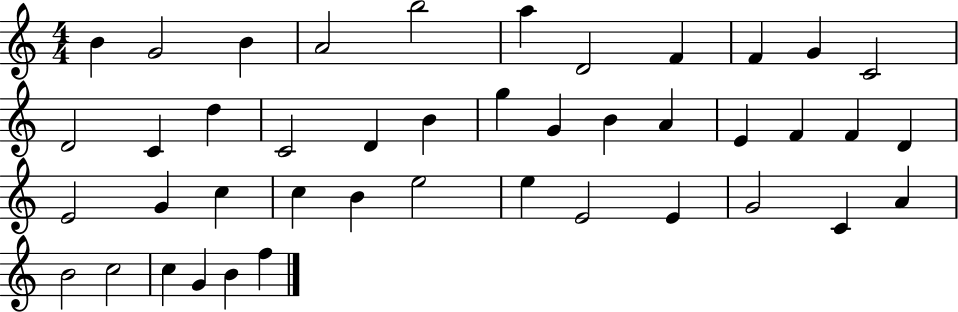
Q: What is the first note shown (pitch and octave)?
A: B4